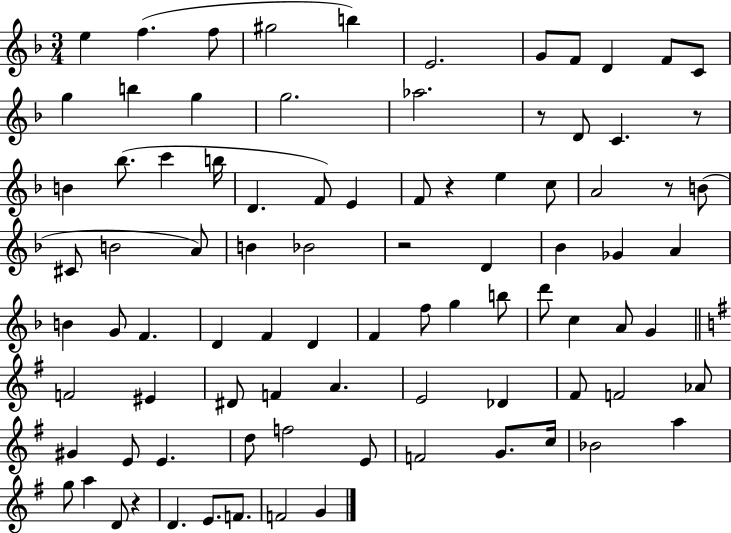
{
  \clef treble
  \numericTimeSignature
  \time 3/4
  \key f \major
  e''4 f''4.( f''8 | gis''2 b''4) | e'2. | g'8 f'8 d'4 f'8 c'8 | \break g''4 b''4 g''4 | g''2. | aes''2. | r8 d'8 c'4. r8 | \break b'4 bes''8.( c'''4 b''16 | d'4. f'8) e'4 | f'8 r4 e''4 c''8 | a'2 r8 b'8( | \break cis'8 b'2 a'8) | b'4 bes'2 | r2 d'4 | bes'4 ges'4 a'4 | \break b'4 g'8 f'4. | d'4 f'4 d'4 | f'4 f''8 g''4 b''8 | d'''8 c''4 a'8 g'4 | \break \bar "||" \break \key e \minor f'2 eis'4 | dis'8 f'4 a'4. | e'2 des'4 | fis'8 f'2 aes'8 | \break gis'4 e'8 e'4. | d''8 f''2 e'8 | f'2 g'8. c''16 | bes'2 a''4 | \break g''8 a''4 d'8 r4 | d'4. e'8. f'8. | f'2 g'4 | \bar "|."
}